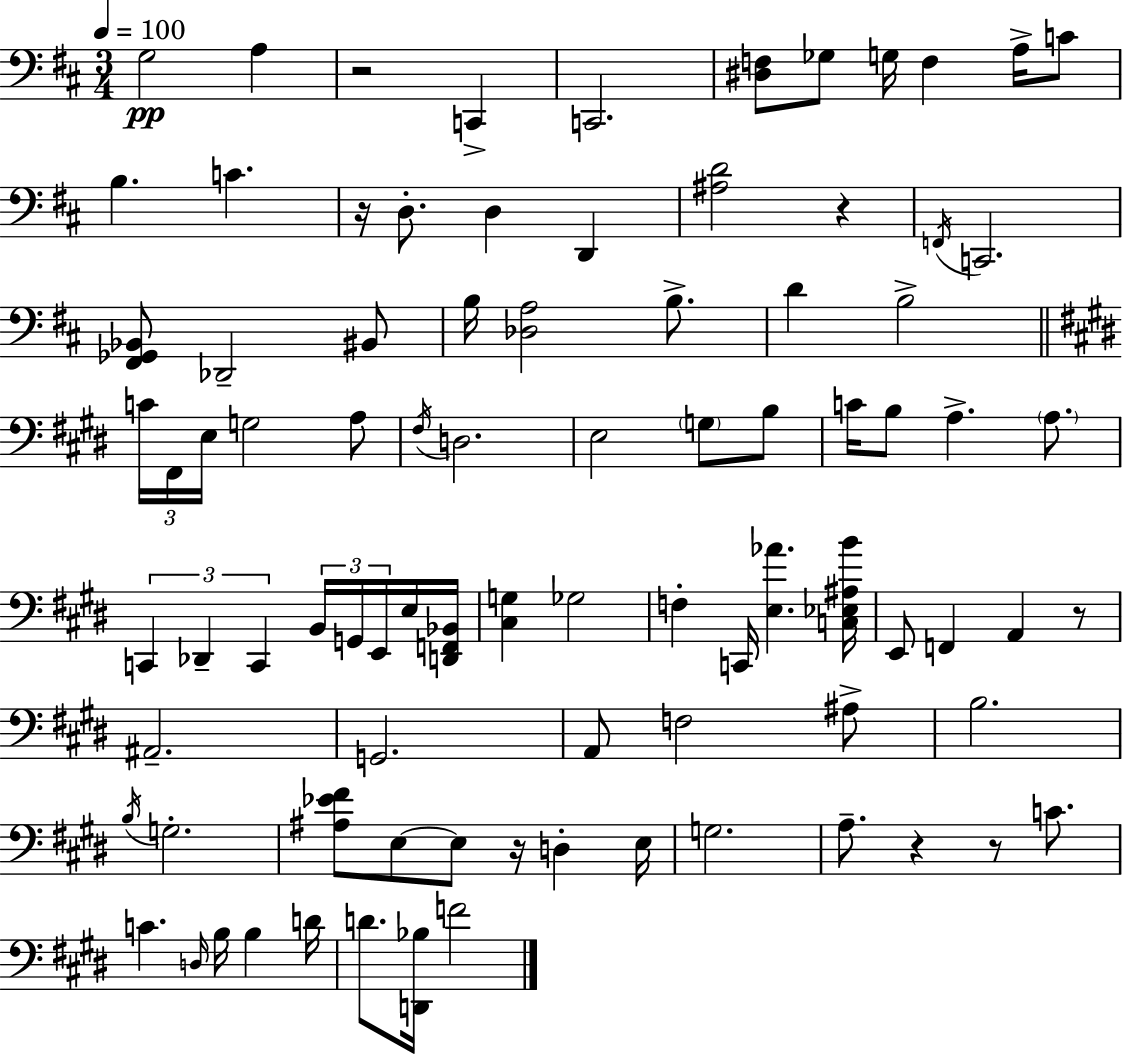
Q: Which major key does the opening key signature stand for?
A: D major